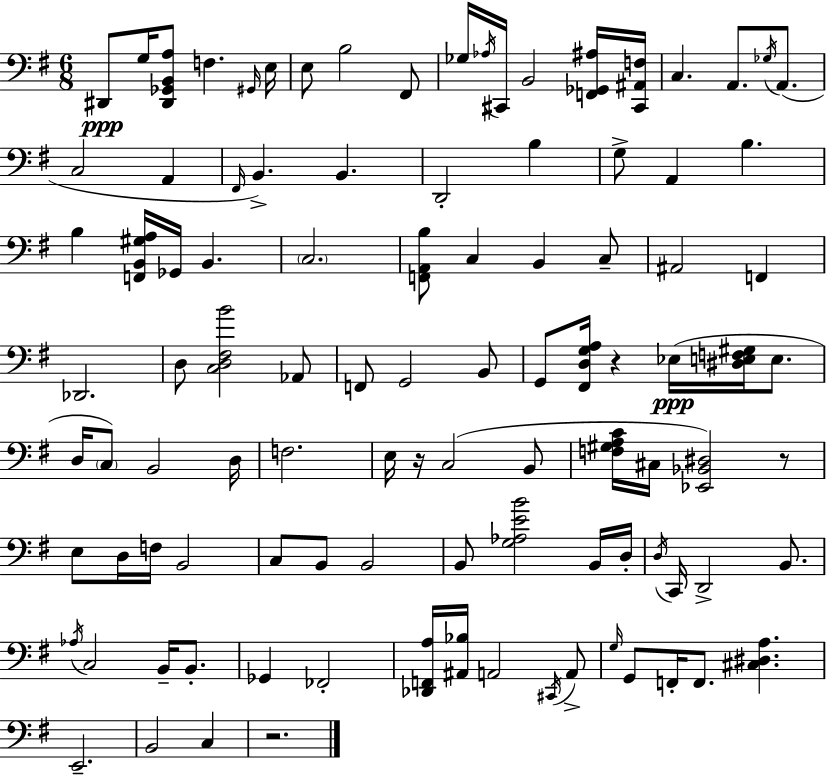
{
  \clef bass
  \numericTimeSignature
  \time 6/8
  \key e \minor
  dis,8\ppp g16 <dis, ges, b, a>8 f4. \grace { gis,16 } e16 | e8 b2 fis,8 | ges16 \acciaccatura { aes16 } cis,16 b,2 <f, ges, ais>16 <cis, ais, f>16 | c4. a,8. \acciaccatura { ges16 }( a,8. | \break c2 a,4 | \grace { fis,16 }) b,4.-> b,4. | d,2-. b4 | g8-> a,4 b4. | \break b4 <f, b, gis a>16 ges,16 b,4. | \parenthesize c2. | <f, a, b>8 c4 b,4 c8-- | ais,2 f,4 | \break des,2. | d8 <c d fis b'>2 aes,8 | f,8 g,2 b,8 | g,8 <fis, d g a>16 r4 ees16(\ppp <dis e f gis>16 e8. | \break d16 \parenthesize c8) b,2 d16 | f2. | e16 r16 c2( b,8 | <f gis a c'>16 cis16 <ees, bes, dis>2) r8 | \break e8 d16 f16 b,2 | c8 b,8 b,2 | b,8 <g aes e' b'>2 b,16 d16-. | \acciaccatura { d16 } c,16 d,2-> b,8. | \break \acciaccatura { aes16 } c2 b,16-- b,8.-. | ges,4 fes,2-. | <des, f, a>16 <ais, bes>16 a,2 \acciaccatura { cis,16 } a,8-> | \grace { g16 } g,8 f,16-. f,8. <cis dis a>4. | \break e,2.-- | b,2 c4 | r2. | \bar "|."
}